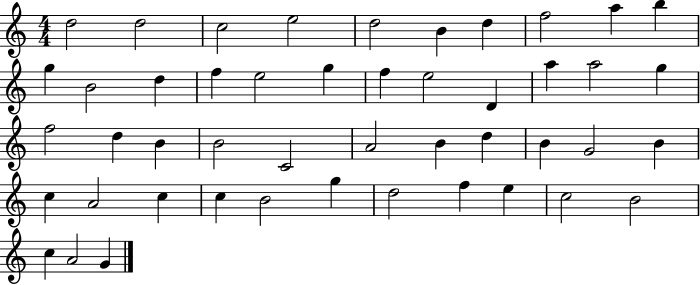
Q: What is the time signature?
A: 4/4